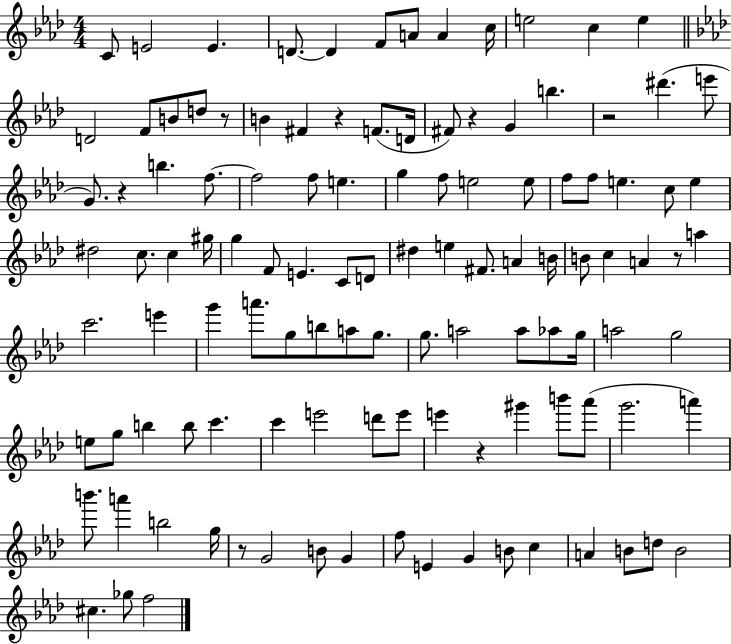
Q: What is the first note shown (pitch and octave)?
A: C4